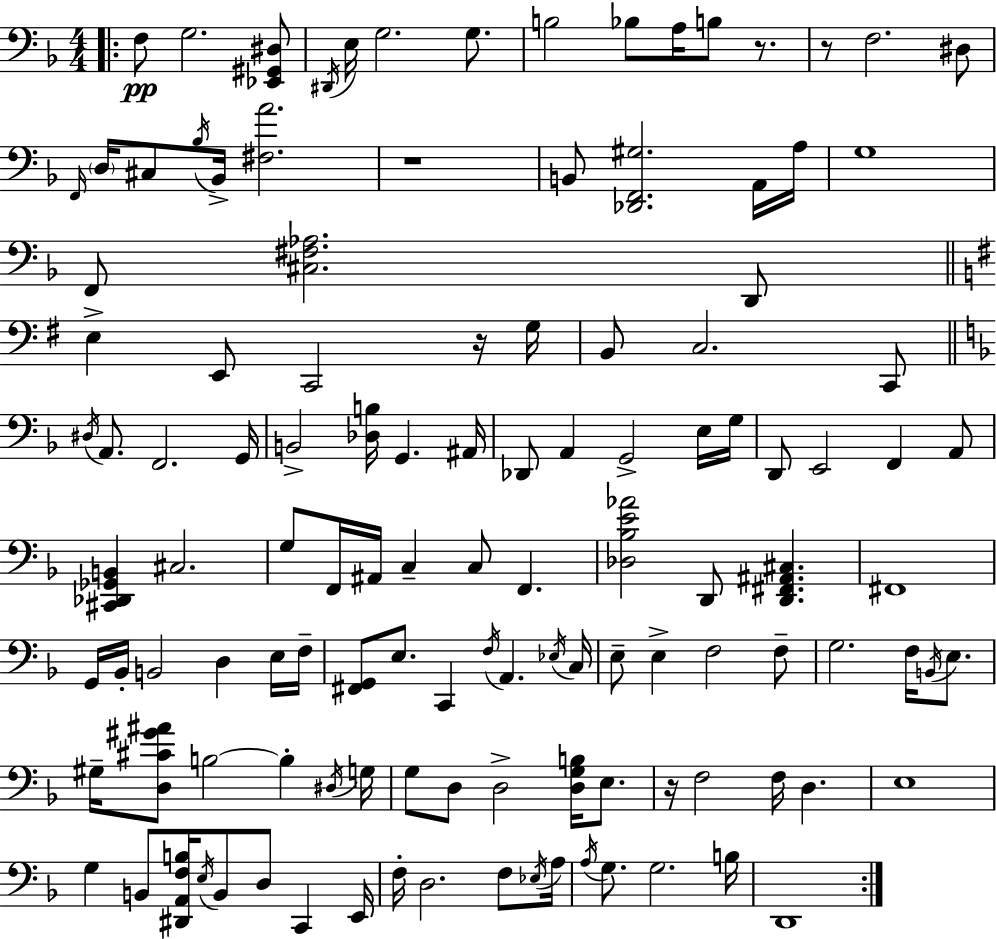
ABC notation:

X:1
T:
M:4/4
L:1/8
K:Dm clef=bass
|: !pp!F, G,6 [_E,,^G,,^D,] | {/^D,,/2} E,/2 G,6 G,3/2 | =B,4 _B, A,/2 =B, z3/2 | z F,6 ^D, |
{F,,/2} D,/2 ^C, {/B,/2} !accent!B,,/2 [^F,A]6 | z8 | =B,, [_D,,F,,^G,]6 A,,/2 A,/2 | G,8 |
F,, [^C,^F,_A,]6 D,, ||
K:G clef=bass
!accent!E,2 E,, C,,4 z/2 G,/2 | B,, C,6 C,, ||
K:Dm clef=bass
{/^D,/2} A,,3/2 F,,6 G,,/2 | !accent!=B,,4 [_D,=B,]/2 G,,3 ^A,,/2 | _D,, A,,2 !accent!G,,4 E,/2 G,/2 | D,, E,,4 F,,2 A,, |
[^C,,_D,,_G,,=B,,]2 ^C,6 | G, F,,/2 ^A,,/2 !tenuto!C,2 C, F,,3 | [_D,B,E_A]4 =D,, [=D,,^F,,^A,,^C,]3 | ^F,,8 |
G,,/2 .B,,/2 =B,,4 D,2 E,/2 !tenuto!F,/2 | [^F,,G,,] E,3/2 C,,2 {/=F,/2} A,,3 {/_E,/2} C,/2 | !tenuto!E, !accent!E,2 F,4 !tenuto!F, | G,6 F,/2 {/=B,,/2} E,3/2 |
!tenuto!^G,/2 [D,^C^G^A] =B,4- .=B,2 {/^D,/2} =G,/2 | G, D, !accent!D,4 [D,G,=B,]/2 E,3/2 | z/2 F,4 F,/2 D,3 | E,8 |
G,2 =B,, [^D,,A,,F,=B,]/2 {/E,/2} =B,, =D, C,,2 E,,/2 | .F,/2 D,6 F, {/_E,/2} A,/2 | {/A,/2} G,3/2 G,6 =B,/2 | D,,8 :|